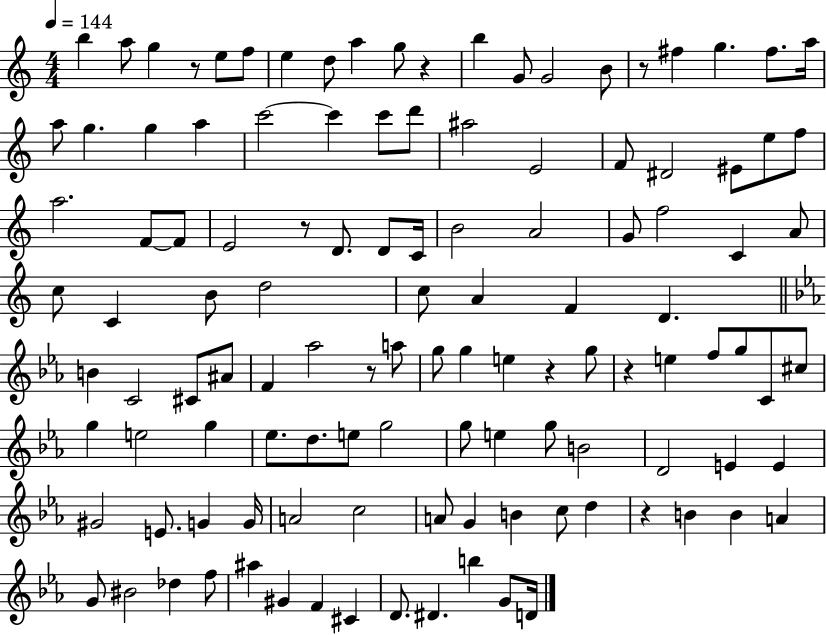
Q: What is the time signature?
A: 4/4